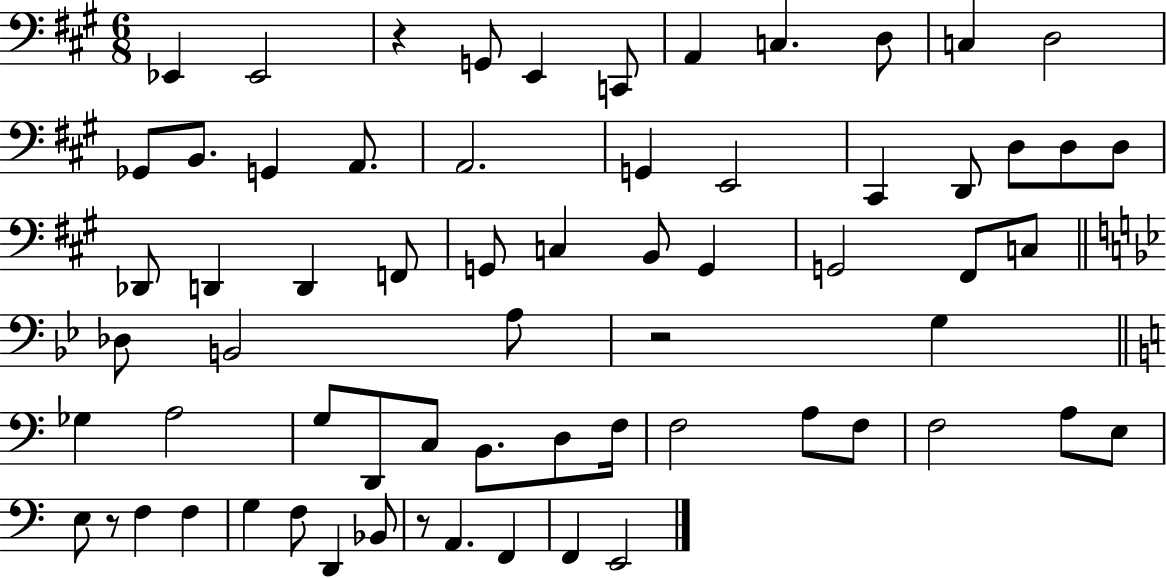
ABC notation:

X:1
T:
M:6/8
L:1/8
K:A clef=bass
_E,,2 _E,,4 | z2 =G,, E,,2 =C,, | A,,2 =C,3 D, | =C,2 D,4 |
_G,, B,,3/2 =G,,2 A,,3/2 | A,,6 | =G,,2 E,,4 | C,,2 D,, D, D, D, |
_D,, =D,,2 =D,,2 =F,, | =G,, =C,2 B,, =G,,2 | =G,,4 F,, =C, ||
K:Bb clef=bass
_D, =B,,4 A, | z4 G,2 ||
K:C clef=bass
_G,2 A,4 | G, D,, C, B,,3/2 D, F,/2 | F,4 A, F, | F,4 A, E, |
E, z F,2 F,2 | G,2 F, D,,2 _B,, | z A,,3 F,,2 | F,,2 E,,4 |]